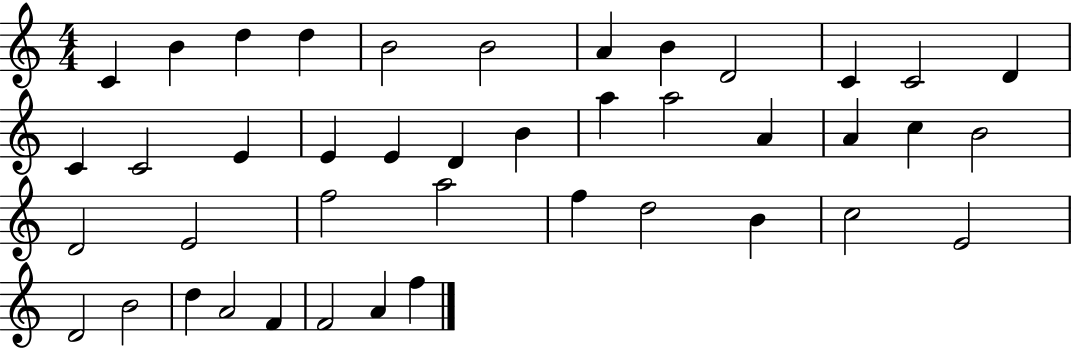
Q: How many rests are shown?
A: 0